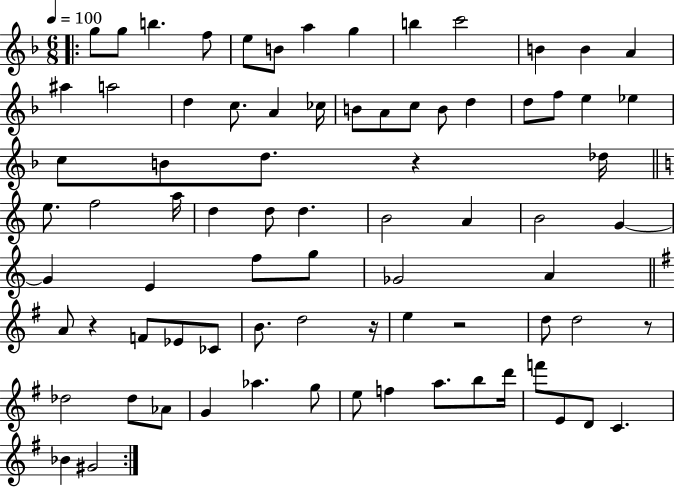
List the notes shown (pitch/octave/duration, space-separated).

G5/e G5/e B5/q. F5/e E5/e B4/e A5/q G5/q B5/q C6/h B4/q B4/q A4/q A#5/q A5/h D5/q C5/e. A4/q Cb5/s B4/e A4/e C5/e B4/e D5/q D5/e F5/e E5/q Eb5/q C5/e B4/e D5/e. R/q Db5/s E5/e. F5/h A5/s D5/q D5/e D5/q. B4/h A4/q B4/h G4/q G4/q E4/q F5/e G5/e Gb4/h A4/q A4/e R/q F4/e Eb4/e Cb4/e B4/e. D5/h R/s E5/q R/h D5/e D5/h R/e Db5/h Db5/e Ab4/e G4/q Ab5/q. G5/e E5/e F5/q A5/e. B5/e D6/s F6/e E4/e D4/e C4/q. Bb4/q G#4/h